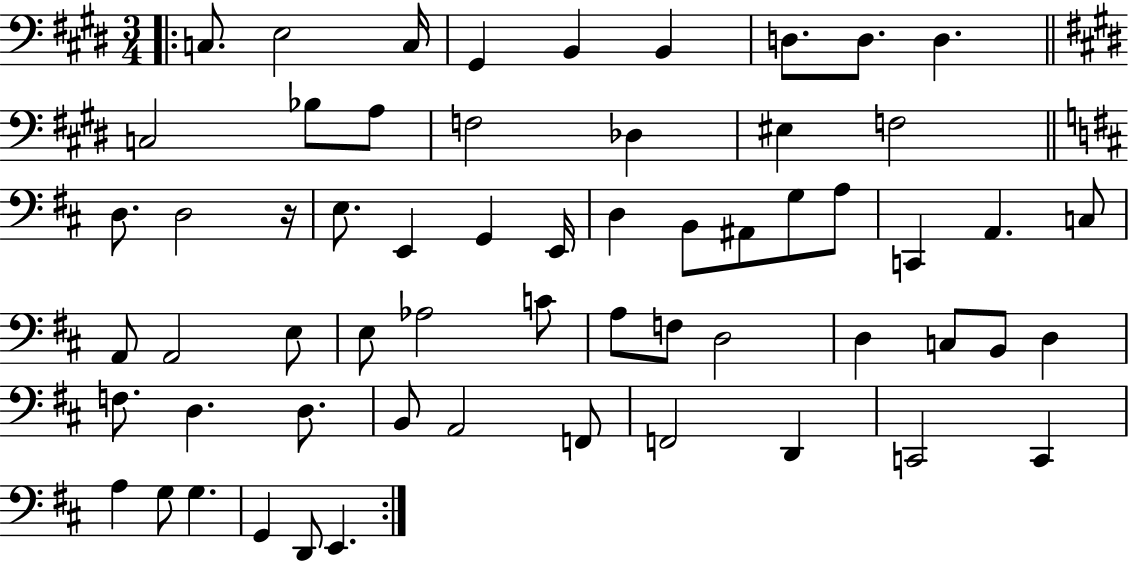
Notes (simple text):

C3/e. E3/h C3/s G#2/q B2/q B2/q D3/e. D3/e. D3/q. C3/h Bb3/e A3/e F3/h Db3/q E#3/q F3/h D3/e. D3/h R/s E3/e. E2/q G2/q E2/s D3/q B2/e A#2/e G3/e A3/e C2/q A2/q. C3/e A2/e A2/h E3/e E3/e Ab3/h C4/e A3/e F3/e D3/h D3/q C3/e B2/e D3/q F3/e. D3/q. D3/e. B2/e A2/h F2/e F2/h D2/q C2/h C2/q A3/q G3/e G3/q. G2/q D2/e E2/q.